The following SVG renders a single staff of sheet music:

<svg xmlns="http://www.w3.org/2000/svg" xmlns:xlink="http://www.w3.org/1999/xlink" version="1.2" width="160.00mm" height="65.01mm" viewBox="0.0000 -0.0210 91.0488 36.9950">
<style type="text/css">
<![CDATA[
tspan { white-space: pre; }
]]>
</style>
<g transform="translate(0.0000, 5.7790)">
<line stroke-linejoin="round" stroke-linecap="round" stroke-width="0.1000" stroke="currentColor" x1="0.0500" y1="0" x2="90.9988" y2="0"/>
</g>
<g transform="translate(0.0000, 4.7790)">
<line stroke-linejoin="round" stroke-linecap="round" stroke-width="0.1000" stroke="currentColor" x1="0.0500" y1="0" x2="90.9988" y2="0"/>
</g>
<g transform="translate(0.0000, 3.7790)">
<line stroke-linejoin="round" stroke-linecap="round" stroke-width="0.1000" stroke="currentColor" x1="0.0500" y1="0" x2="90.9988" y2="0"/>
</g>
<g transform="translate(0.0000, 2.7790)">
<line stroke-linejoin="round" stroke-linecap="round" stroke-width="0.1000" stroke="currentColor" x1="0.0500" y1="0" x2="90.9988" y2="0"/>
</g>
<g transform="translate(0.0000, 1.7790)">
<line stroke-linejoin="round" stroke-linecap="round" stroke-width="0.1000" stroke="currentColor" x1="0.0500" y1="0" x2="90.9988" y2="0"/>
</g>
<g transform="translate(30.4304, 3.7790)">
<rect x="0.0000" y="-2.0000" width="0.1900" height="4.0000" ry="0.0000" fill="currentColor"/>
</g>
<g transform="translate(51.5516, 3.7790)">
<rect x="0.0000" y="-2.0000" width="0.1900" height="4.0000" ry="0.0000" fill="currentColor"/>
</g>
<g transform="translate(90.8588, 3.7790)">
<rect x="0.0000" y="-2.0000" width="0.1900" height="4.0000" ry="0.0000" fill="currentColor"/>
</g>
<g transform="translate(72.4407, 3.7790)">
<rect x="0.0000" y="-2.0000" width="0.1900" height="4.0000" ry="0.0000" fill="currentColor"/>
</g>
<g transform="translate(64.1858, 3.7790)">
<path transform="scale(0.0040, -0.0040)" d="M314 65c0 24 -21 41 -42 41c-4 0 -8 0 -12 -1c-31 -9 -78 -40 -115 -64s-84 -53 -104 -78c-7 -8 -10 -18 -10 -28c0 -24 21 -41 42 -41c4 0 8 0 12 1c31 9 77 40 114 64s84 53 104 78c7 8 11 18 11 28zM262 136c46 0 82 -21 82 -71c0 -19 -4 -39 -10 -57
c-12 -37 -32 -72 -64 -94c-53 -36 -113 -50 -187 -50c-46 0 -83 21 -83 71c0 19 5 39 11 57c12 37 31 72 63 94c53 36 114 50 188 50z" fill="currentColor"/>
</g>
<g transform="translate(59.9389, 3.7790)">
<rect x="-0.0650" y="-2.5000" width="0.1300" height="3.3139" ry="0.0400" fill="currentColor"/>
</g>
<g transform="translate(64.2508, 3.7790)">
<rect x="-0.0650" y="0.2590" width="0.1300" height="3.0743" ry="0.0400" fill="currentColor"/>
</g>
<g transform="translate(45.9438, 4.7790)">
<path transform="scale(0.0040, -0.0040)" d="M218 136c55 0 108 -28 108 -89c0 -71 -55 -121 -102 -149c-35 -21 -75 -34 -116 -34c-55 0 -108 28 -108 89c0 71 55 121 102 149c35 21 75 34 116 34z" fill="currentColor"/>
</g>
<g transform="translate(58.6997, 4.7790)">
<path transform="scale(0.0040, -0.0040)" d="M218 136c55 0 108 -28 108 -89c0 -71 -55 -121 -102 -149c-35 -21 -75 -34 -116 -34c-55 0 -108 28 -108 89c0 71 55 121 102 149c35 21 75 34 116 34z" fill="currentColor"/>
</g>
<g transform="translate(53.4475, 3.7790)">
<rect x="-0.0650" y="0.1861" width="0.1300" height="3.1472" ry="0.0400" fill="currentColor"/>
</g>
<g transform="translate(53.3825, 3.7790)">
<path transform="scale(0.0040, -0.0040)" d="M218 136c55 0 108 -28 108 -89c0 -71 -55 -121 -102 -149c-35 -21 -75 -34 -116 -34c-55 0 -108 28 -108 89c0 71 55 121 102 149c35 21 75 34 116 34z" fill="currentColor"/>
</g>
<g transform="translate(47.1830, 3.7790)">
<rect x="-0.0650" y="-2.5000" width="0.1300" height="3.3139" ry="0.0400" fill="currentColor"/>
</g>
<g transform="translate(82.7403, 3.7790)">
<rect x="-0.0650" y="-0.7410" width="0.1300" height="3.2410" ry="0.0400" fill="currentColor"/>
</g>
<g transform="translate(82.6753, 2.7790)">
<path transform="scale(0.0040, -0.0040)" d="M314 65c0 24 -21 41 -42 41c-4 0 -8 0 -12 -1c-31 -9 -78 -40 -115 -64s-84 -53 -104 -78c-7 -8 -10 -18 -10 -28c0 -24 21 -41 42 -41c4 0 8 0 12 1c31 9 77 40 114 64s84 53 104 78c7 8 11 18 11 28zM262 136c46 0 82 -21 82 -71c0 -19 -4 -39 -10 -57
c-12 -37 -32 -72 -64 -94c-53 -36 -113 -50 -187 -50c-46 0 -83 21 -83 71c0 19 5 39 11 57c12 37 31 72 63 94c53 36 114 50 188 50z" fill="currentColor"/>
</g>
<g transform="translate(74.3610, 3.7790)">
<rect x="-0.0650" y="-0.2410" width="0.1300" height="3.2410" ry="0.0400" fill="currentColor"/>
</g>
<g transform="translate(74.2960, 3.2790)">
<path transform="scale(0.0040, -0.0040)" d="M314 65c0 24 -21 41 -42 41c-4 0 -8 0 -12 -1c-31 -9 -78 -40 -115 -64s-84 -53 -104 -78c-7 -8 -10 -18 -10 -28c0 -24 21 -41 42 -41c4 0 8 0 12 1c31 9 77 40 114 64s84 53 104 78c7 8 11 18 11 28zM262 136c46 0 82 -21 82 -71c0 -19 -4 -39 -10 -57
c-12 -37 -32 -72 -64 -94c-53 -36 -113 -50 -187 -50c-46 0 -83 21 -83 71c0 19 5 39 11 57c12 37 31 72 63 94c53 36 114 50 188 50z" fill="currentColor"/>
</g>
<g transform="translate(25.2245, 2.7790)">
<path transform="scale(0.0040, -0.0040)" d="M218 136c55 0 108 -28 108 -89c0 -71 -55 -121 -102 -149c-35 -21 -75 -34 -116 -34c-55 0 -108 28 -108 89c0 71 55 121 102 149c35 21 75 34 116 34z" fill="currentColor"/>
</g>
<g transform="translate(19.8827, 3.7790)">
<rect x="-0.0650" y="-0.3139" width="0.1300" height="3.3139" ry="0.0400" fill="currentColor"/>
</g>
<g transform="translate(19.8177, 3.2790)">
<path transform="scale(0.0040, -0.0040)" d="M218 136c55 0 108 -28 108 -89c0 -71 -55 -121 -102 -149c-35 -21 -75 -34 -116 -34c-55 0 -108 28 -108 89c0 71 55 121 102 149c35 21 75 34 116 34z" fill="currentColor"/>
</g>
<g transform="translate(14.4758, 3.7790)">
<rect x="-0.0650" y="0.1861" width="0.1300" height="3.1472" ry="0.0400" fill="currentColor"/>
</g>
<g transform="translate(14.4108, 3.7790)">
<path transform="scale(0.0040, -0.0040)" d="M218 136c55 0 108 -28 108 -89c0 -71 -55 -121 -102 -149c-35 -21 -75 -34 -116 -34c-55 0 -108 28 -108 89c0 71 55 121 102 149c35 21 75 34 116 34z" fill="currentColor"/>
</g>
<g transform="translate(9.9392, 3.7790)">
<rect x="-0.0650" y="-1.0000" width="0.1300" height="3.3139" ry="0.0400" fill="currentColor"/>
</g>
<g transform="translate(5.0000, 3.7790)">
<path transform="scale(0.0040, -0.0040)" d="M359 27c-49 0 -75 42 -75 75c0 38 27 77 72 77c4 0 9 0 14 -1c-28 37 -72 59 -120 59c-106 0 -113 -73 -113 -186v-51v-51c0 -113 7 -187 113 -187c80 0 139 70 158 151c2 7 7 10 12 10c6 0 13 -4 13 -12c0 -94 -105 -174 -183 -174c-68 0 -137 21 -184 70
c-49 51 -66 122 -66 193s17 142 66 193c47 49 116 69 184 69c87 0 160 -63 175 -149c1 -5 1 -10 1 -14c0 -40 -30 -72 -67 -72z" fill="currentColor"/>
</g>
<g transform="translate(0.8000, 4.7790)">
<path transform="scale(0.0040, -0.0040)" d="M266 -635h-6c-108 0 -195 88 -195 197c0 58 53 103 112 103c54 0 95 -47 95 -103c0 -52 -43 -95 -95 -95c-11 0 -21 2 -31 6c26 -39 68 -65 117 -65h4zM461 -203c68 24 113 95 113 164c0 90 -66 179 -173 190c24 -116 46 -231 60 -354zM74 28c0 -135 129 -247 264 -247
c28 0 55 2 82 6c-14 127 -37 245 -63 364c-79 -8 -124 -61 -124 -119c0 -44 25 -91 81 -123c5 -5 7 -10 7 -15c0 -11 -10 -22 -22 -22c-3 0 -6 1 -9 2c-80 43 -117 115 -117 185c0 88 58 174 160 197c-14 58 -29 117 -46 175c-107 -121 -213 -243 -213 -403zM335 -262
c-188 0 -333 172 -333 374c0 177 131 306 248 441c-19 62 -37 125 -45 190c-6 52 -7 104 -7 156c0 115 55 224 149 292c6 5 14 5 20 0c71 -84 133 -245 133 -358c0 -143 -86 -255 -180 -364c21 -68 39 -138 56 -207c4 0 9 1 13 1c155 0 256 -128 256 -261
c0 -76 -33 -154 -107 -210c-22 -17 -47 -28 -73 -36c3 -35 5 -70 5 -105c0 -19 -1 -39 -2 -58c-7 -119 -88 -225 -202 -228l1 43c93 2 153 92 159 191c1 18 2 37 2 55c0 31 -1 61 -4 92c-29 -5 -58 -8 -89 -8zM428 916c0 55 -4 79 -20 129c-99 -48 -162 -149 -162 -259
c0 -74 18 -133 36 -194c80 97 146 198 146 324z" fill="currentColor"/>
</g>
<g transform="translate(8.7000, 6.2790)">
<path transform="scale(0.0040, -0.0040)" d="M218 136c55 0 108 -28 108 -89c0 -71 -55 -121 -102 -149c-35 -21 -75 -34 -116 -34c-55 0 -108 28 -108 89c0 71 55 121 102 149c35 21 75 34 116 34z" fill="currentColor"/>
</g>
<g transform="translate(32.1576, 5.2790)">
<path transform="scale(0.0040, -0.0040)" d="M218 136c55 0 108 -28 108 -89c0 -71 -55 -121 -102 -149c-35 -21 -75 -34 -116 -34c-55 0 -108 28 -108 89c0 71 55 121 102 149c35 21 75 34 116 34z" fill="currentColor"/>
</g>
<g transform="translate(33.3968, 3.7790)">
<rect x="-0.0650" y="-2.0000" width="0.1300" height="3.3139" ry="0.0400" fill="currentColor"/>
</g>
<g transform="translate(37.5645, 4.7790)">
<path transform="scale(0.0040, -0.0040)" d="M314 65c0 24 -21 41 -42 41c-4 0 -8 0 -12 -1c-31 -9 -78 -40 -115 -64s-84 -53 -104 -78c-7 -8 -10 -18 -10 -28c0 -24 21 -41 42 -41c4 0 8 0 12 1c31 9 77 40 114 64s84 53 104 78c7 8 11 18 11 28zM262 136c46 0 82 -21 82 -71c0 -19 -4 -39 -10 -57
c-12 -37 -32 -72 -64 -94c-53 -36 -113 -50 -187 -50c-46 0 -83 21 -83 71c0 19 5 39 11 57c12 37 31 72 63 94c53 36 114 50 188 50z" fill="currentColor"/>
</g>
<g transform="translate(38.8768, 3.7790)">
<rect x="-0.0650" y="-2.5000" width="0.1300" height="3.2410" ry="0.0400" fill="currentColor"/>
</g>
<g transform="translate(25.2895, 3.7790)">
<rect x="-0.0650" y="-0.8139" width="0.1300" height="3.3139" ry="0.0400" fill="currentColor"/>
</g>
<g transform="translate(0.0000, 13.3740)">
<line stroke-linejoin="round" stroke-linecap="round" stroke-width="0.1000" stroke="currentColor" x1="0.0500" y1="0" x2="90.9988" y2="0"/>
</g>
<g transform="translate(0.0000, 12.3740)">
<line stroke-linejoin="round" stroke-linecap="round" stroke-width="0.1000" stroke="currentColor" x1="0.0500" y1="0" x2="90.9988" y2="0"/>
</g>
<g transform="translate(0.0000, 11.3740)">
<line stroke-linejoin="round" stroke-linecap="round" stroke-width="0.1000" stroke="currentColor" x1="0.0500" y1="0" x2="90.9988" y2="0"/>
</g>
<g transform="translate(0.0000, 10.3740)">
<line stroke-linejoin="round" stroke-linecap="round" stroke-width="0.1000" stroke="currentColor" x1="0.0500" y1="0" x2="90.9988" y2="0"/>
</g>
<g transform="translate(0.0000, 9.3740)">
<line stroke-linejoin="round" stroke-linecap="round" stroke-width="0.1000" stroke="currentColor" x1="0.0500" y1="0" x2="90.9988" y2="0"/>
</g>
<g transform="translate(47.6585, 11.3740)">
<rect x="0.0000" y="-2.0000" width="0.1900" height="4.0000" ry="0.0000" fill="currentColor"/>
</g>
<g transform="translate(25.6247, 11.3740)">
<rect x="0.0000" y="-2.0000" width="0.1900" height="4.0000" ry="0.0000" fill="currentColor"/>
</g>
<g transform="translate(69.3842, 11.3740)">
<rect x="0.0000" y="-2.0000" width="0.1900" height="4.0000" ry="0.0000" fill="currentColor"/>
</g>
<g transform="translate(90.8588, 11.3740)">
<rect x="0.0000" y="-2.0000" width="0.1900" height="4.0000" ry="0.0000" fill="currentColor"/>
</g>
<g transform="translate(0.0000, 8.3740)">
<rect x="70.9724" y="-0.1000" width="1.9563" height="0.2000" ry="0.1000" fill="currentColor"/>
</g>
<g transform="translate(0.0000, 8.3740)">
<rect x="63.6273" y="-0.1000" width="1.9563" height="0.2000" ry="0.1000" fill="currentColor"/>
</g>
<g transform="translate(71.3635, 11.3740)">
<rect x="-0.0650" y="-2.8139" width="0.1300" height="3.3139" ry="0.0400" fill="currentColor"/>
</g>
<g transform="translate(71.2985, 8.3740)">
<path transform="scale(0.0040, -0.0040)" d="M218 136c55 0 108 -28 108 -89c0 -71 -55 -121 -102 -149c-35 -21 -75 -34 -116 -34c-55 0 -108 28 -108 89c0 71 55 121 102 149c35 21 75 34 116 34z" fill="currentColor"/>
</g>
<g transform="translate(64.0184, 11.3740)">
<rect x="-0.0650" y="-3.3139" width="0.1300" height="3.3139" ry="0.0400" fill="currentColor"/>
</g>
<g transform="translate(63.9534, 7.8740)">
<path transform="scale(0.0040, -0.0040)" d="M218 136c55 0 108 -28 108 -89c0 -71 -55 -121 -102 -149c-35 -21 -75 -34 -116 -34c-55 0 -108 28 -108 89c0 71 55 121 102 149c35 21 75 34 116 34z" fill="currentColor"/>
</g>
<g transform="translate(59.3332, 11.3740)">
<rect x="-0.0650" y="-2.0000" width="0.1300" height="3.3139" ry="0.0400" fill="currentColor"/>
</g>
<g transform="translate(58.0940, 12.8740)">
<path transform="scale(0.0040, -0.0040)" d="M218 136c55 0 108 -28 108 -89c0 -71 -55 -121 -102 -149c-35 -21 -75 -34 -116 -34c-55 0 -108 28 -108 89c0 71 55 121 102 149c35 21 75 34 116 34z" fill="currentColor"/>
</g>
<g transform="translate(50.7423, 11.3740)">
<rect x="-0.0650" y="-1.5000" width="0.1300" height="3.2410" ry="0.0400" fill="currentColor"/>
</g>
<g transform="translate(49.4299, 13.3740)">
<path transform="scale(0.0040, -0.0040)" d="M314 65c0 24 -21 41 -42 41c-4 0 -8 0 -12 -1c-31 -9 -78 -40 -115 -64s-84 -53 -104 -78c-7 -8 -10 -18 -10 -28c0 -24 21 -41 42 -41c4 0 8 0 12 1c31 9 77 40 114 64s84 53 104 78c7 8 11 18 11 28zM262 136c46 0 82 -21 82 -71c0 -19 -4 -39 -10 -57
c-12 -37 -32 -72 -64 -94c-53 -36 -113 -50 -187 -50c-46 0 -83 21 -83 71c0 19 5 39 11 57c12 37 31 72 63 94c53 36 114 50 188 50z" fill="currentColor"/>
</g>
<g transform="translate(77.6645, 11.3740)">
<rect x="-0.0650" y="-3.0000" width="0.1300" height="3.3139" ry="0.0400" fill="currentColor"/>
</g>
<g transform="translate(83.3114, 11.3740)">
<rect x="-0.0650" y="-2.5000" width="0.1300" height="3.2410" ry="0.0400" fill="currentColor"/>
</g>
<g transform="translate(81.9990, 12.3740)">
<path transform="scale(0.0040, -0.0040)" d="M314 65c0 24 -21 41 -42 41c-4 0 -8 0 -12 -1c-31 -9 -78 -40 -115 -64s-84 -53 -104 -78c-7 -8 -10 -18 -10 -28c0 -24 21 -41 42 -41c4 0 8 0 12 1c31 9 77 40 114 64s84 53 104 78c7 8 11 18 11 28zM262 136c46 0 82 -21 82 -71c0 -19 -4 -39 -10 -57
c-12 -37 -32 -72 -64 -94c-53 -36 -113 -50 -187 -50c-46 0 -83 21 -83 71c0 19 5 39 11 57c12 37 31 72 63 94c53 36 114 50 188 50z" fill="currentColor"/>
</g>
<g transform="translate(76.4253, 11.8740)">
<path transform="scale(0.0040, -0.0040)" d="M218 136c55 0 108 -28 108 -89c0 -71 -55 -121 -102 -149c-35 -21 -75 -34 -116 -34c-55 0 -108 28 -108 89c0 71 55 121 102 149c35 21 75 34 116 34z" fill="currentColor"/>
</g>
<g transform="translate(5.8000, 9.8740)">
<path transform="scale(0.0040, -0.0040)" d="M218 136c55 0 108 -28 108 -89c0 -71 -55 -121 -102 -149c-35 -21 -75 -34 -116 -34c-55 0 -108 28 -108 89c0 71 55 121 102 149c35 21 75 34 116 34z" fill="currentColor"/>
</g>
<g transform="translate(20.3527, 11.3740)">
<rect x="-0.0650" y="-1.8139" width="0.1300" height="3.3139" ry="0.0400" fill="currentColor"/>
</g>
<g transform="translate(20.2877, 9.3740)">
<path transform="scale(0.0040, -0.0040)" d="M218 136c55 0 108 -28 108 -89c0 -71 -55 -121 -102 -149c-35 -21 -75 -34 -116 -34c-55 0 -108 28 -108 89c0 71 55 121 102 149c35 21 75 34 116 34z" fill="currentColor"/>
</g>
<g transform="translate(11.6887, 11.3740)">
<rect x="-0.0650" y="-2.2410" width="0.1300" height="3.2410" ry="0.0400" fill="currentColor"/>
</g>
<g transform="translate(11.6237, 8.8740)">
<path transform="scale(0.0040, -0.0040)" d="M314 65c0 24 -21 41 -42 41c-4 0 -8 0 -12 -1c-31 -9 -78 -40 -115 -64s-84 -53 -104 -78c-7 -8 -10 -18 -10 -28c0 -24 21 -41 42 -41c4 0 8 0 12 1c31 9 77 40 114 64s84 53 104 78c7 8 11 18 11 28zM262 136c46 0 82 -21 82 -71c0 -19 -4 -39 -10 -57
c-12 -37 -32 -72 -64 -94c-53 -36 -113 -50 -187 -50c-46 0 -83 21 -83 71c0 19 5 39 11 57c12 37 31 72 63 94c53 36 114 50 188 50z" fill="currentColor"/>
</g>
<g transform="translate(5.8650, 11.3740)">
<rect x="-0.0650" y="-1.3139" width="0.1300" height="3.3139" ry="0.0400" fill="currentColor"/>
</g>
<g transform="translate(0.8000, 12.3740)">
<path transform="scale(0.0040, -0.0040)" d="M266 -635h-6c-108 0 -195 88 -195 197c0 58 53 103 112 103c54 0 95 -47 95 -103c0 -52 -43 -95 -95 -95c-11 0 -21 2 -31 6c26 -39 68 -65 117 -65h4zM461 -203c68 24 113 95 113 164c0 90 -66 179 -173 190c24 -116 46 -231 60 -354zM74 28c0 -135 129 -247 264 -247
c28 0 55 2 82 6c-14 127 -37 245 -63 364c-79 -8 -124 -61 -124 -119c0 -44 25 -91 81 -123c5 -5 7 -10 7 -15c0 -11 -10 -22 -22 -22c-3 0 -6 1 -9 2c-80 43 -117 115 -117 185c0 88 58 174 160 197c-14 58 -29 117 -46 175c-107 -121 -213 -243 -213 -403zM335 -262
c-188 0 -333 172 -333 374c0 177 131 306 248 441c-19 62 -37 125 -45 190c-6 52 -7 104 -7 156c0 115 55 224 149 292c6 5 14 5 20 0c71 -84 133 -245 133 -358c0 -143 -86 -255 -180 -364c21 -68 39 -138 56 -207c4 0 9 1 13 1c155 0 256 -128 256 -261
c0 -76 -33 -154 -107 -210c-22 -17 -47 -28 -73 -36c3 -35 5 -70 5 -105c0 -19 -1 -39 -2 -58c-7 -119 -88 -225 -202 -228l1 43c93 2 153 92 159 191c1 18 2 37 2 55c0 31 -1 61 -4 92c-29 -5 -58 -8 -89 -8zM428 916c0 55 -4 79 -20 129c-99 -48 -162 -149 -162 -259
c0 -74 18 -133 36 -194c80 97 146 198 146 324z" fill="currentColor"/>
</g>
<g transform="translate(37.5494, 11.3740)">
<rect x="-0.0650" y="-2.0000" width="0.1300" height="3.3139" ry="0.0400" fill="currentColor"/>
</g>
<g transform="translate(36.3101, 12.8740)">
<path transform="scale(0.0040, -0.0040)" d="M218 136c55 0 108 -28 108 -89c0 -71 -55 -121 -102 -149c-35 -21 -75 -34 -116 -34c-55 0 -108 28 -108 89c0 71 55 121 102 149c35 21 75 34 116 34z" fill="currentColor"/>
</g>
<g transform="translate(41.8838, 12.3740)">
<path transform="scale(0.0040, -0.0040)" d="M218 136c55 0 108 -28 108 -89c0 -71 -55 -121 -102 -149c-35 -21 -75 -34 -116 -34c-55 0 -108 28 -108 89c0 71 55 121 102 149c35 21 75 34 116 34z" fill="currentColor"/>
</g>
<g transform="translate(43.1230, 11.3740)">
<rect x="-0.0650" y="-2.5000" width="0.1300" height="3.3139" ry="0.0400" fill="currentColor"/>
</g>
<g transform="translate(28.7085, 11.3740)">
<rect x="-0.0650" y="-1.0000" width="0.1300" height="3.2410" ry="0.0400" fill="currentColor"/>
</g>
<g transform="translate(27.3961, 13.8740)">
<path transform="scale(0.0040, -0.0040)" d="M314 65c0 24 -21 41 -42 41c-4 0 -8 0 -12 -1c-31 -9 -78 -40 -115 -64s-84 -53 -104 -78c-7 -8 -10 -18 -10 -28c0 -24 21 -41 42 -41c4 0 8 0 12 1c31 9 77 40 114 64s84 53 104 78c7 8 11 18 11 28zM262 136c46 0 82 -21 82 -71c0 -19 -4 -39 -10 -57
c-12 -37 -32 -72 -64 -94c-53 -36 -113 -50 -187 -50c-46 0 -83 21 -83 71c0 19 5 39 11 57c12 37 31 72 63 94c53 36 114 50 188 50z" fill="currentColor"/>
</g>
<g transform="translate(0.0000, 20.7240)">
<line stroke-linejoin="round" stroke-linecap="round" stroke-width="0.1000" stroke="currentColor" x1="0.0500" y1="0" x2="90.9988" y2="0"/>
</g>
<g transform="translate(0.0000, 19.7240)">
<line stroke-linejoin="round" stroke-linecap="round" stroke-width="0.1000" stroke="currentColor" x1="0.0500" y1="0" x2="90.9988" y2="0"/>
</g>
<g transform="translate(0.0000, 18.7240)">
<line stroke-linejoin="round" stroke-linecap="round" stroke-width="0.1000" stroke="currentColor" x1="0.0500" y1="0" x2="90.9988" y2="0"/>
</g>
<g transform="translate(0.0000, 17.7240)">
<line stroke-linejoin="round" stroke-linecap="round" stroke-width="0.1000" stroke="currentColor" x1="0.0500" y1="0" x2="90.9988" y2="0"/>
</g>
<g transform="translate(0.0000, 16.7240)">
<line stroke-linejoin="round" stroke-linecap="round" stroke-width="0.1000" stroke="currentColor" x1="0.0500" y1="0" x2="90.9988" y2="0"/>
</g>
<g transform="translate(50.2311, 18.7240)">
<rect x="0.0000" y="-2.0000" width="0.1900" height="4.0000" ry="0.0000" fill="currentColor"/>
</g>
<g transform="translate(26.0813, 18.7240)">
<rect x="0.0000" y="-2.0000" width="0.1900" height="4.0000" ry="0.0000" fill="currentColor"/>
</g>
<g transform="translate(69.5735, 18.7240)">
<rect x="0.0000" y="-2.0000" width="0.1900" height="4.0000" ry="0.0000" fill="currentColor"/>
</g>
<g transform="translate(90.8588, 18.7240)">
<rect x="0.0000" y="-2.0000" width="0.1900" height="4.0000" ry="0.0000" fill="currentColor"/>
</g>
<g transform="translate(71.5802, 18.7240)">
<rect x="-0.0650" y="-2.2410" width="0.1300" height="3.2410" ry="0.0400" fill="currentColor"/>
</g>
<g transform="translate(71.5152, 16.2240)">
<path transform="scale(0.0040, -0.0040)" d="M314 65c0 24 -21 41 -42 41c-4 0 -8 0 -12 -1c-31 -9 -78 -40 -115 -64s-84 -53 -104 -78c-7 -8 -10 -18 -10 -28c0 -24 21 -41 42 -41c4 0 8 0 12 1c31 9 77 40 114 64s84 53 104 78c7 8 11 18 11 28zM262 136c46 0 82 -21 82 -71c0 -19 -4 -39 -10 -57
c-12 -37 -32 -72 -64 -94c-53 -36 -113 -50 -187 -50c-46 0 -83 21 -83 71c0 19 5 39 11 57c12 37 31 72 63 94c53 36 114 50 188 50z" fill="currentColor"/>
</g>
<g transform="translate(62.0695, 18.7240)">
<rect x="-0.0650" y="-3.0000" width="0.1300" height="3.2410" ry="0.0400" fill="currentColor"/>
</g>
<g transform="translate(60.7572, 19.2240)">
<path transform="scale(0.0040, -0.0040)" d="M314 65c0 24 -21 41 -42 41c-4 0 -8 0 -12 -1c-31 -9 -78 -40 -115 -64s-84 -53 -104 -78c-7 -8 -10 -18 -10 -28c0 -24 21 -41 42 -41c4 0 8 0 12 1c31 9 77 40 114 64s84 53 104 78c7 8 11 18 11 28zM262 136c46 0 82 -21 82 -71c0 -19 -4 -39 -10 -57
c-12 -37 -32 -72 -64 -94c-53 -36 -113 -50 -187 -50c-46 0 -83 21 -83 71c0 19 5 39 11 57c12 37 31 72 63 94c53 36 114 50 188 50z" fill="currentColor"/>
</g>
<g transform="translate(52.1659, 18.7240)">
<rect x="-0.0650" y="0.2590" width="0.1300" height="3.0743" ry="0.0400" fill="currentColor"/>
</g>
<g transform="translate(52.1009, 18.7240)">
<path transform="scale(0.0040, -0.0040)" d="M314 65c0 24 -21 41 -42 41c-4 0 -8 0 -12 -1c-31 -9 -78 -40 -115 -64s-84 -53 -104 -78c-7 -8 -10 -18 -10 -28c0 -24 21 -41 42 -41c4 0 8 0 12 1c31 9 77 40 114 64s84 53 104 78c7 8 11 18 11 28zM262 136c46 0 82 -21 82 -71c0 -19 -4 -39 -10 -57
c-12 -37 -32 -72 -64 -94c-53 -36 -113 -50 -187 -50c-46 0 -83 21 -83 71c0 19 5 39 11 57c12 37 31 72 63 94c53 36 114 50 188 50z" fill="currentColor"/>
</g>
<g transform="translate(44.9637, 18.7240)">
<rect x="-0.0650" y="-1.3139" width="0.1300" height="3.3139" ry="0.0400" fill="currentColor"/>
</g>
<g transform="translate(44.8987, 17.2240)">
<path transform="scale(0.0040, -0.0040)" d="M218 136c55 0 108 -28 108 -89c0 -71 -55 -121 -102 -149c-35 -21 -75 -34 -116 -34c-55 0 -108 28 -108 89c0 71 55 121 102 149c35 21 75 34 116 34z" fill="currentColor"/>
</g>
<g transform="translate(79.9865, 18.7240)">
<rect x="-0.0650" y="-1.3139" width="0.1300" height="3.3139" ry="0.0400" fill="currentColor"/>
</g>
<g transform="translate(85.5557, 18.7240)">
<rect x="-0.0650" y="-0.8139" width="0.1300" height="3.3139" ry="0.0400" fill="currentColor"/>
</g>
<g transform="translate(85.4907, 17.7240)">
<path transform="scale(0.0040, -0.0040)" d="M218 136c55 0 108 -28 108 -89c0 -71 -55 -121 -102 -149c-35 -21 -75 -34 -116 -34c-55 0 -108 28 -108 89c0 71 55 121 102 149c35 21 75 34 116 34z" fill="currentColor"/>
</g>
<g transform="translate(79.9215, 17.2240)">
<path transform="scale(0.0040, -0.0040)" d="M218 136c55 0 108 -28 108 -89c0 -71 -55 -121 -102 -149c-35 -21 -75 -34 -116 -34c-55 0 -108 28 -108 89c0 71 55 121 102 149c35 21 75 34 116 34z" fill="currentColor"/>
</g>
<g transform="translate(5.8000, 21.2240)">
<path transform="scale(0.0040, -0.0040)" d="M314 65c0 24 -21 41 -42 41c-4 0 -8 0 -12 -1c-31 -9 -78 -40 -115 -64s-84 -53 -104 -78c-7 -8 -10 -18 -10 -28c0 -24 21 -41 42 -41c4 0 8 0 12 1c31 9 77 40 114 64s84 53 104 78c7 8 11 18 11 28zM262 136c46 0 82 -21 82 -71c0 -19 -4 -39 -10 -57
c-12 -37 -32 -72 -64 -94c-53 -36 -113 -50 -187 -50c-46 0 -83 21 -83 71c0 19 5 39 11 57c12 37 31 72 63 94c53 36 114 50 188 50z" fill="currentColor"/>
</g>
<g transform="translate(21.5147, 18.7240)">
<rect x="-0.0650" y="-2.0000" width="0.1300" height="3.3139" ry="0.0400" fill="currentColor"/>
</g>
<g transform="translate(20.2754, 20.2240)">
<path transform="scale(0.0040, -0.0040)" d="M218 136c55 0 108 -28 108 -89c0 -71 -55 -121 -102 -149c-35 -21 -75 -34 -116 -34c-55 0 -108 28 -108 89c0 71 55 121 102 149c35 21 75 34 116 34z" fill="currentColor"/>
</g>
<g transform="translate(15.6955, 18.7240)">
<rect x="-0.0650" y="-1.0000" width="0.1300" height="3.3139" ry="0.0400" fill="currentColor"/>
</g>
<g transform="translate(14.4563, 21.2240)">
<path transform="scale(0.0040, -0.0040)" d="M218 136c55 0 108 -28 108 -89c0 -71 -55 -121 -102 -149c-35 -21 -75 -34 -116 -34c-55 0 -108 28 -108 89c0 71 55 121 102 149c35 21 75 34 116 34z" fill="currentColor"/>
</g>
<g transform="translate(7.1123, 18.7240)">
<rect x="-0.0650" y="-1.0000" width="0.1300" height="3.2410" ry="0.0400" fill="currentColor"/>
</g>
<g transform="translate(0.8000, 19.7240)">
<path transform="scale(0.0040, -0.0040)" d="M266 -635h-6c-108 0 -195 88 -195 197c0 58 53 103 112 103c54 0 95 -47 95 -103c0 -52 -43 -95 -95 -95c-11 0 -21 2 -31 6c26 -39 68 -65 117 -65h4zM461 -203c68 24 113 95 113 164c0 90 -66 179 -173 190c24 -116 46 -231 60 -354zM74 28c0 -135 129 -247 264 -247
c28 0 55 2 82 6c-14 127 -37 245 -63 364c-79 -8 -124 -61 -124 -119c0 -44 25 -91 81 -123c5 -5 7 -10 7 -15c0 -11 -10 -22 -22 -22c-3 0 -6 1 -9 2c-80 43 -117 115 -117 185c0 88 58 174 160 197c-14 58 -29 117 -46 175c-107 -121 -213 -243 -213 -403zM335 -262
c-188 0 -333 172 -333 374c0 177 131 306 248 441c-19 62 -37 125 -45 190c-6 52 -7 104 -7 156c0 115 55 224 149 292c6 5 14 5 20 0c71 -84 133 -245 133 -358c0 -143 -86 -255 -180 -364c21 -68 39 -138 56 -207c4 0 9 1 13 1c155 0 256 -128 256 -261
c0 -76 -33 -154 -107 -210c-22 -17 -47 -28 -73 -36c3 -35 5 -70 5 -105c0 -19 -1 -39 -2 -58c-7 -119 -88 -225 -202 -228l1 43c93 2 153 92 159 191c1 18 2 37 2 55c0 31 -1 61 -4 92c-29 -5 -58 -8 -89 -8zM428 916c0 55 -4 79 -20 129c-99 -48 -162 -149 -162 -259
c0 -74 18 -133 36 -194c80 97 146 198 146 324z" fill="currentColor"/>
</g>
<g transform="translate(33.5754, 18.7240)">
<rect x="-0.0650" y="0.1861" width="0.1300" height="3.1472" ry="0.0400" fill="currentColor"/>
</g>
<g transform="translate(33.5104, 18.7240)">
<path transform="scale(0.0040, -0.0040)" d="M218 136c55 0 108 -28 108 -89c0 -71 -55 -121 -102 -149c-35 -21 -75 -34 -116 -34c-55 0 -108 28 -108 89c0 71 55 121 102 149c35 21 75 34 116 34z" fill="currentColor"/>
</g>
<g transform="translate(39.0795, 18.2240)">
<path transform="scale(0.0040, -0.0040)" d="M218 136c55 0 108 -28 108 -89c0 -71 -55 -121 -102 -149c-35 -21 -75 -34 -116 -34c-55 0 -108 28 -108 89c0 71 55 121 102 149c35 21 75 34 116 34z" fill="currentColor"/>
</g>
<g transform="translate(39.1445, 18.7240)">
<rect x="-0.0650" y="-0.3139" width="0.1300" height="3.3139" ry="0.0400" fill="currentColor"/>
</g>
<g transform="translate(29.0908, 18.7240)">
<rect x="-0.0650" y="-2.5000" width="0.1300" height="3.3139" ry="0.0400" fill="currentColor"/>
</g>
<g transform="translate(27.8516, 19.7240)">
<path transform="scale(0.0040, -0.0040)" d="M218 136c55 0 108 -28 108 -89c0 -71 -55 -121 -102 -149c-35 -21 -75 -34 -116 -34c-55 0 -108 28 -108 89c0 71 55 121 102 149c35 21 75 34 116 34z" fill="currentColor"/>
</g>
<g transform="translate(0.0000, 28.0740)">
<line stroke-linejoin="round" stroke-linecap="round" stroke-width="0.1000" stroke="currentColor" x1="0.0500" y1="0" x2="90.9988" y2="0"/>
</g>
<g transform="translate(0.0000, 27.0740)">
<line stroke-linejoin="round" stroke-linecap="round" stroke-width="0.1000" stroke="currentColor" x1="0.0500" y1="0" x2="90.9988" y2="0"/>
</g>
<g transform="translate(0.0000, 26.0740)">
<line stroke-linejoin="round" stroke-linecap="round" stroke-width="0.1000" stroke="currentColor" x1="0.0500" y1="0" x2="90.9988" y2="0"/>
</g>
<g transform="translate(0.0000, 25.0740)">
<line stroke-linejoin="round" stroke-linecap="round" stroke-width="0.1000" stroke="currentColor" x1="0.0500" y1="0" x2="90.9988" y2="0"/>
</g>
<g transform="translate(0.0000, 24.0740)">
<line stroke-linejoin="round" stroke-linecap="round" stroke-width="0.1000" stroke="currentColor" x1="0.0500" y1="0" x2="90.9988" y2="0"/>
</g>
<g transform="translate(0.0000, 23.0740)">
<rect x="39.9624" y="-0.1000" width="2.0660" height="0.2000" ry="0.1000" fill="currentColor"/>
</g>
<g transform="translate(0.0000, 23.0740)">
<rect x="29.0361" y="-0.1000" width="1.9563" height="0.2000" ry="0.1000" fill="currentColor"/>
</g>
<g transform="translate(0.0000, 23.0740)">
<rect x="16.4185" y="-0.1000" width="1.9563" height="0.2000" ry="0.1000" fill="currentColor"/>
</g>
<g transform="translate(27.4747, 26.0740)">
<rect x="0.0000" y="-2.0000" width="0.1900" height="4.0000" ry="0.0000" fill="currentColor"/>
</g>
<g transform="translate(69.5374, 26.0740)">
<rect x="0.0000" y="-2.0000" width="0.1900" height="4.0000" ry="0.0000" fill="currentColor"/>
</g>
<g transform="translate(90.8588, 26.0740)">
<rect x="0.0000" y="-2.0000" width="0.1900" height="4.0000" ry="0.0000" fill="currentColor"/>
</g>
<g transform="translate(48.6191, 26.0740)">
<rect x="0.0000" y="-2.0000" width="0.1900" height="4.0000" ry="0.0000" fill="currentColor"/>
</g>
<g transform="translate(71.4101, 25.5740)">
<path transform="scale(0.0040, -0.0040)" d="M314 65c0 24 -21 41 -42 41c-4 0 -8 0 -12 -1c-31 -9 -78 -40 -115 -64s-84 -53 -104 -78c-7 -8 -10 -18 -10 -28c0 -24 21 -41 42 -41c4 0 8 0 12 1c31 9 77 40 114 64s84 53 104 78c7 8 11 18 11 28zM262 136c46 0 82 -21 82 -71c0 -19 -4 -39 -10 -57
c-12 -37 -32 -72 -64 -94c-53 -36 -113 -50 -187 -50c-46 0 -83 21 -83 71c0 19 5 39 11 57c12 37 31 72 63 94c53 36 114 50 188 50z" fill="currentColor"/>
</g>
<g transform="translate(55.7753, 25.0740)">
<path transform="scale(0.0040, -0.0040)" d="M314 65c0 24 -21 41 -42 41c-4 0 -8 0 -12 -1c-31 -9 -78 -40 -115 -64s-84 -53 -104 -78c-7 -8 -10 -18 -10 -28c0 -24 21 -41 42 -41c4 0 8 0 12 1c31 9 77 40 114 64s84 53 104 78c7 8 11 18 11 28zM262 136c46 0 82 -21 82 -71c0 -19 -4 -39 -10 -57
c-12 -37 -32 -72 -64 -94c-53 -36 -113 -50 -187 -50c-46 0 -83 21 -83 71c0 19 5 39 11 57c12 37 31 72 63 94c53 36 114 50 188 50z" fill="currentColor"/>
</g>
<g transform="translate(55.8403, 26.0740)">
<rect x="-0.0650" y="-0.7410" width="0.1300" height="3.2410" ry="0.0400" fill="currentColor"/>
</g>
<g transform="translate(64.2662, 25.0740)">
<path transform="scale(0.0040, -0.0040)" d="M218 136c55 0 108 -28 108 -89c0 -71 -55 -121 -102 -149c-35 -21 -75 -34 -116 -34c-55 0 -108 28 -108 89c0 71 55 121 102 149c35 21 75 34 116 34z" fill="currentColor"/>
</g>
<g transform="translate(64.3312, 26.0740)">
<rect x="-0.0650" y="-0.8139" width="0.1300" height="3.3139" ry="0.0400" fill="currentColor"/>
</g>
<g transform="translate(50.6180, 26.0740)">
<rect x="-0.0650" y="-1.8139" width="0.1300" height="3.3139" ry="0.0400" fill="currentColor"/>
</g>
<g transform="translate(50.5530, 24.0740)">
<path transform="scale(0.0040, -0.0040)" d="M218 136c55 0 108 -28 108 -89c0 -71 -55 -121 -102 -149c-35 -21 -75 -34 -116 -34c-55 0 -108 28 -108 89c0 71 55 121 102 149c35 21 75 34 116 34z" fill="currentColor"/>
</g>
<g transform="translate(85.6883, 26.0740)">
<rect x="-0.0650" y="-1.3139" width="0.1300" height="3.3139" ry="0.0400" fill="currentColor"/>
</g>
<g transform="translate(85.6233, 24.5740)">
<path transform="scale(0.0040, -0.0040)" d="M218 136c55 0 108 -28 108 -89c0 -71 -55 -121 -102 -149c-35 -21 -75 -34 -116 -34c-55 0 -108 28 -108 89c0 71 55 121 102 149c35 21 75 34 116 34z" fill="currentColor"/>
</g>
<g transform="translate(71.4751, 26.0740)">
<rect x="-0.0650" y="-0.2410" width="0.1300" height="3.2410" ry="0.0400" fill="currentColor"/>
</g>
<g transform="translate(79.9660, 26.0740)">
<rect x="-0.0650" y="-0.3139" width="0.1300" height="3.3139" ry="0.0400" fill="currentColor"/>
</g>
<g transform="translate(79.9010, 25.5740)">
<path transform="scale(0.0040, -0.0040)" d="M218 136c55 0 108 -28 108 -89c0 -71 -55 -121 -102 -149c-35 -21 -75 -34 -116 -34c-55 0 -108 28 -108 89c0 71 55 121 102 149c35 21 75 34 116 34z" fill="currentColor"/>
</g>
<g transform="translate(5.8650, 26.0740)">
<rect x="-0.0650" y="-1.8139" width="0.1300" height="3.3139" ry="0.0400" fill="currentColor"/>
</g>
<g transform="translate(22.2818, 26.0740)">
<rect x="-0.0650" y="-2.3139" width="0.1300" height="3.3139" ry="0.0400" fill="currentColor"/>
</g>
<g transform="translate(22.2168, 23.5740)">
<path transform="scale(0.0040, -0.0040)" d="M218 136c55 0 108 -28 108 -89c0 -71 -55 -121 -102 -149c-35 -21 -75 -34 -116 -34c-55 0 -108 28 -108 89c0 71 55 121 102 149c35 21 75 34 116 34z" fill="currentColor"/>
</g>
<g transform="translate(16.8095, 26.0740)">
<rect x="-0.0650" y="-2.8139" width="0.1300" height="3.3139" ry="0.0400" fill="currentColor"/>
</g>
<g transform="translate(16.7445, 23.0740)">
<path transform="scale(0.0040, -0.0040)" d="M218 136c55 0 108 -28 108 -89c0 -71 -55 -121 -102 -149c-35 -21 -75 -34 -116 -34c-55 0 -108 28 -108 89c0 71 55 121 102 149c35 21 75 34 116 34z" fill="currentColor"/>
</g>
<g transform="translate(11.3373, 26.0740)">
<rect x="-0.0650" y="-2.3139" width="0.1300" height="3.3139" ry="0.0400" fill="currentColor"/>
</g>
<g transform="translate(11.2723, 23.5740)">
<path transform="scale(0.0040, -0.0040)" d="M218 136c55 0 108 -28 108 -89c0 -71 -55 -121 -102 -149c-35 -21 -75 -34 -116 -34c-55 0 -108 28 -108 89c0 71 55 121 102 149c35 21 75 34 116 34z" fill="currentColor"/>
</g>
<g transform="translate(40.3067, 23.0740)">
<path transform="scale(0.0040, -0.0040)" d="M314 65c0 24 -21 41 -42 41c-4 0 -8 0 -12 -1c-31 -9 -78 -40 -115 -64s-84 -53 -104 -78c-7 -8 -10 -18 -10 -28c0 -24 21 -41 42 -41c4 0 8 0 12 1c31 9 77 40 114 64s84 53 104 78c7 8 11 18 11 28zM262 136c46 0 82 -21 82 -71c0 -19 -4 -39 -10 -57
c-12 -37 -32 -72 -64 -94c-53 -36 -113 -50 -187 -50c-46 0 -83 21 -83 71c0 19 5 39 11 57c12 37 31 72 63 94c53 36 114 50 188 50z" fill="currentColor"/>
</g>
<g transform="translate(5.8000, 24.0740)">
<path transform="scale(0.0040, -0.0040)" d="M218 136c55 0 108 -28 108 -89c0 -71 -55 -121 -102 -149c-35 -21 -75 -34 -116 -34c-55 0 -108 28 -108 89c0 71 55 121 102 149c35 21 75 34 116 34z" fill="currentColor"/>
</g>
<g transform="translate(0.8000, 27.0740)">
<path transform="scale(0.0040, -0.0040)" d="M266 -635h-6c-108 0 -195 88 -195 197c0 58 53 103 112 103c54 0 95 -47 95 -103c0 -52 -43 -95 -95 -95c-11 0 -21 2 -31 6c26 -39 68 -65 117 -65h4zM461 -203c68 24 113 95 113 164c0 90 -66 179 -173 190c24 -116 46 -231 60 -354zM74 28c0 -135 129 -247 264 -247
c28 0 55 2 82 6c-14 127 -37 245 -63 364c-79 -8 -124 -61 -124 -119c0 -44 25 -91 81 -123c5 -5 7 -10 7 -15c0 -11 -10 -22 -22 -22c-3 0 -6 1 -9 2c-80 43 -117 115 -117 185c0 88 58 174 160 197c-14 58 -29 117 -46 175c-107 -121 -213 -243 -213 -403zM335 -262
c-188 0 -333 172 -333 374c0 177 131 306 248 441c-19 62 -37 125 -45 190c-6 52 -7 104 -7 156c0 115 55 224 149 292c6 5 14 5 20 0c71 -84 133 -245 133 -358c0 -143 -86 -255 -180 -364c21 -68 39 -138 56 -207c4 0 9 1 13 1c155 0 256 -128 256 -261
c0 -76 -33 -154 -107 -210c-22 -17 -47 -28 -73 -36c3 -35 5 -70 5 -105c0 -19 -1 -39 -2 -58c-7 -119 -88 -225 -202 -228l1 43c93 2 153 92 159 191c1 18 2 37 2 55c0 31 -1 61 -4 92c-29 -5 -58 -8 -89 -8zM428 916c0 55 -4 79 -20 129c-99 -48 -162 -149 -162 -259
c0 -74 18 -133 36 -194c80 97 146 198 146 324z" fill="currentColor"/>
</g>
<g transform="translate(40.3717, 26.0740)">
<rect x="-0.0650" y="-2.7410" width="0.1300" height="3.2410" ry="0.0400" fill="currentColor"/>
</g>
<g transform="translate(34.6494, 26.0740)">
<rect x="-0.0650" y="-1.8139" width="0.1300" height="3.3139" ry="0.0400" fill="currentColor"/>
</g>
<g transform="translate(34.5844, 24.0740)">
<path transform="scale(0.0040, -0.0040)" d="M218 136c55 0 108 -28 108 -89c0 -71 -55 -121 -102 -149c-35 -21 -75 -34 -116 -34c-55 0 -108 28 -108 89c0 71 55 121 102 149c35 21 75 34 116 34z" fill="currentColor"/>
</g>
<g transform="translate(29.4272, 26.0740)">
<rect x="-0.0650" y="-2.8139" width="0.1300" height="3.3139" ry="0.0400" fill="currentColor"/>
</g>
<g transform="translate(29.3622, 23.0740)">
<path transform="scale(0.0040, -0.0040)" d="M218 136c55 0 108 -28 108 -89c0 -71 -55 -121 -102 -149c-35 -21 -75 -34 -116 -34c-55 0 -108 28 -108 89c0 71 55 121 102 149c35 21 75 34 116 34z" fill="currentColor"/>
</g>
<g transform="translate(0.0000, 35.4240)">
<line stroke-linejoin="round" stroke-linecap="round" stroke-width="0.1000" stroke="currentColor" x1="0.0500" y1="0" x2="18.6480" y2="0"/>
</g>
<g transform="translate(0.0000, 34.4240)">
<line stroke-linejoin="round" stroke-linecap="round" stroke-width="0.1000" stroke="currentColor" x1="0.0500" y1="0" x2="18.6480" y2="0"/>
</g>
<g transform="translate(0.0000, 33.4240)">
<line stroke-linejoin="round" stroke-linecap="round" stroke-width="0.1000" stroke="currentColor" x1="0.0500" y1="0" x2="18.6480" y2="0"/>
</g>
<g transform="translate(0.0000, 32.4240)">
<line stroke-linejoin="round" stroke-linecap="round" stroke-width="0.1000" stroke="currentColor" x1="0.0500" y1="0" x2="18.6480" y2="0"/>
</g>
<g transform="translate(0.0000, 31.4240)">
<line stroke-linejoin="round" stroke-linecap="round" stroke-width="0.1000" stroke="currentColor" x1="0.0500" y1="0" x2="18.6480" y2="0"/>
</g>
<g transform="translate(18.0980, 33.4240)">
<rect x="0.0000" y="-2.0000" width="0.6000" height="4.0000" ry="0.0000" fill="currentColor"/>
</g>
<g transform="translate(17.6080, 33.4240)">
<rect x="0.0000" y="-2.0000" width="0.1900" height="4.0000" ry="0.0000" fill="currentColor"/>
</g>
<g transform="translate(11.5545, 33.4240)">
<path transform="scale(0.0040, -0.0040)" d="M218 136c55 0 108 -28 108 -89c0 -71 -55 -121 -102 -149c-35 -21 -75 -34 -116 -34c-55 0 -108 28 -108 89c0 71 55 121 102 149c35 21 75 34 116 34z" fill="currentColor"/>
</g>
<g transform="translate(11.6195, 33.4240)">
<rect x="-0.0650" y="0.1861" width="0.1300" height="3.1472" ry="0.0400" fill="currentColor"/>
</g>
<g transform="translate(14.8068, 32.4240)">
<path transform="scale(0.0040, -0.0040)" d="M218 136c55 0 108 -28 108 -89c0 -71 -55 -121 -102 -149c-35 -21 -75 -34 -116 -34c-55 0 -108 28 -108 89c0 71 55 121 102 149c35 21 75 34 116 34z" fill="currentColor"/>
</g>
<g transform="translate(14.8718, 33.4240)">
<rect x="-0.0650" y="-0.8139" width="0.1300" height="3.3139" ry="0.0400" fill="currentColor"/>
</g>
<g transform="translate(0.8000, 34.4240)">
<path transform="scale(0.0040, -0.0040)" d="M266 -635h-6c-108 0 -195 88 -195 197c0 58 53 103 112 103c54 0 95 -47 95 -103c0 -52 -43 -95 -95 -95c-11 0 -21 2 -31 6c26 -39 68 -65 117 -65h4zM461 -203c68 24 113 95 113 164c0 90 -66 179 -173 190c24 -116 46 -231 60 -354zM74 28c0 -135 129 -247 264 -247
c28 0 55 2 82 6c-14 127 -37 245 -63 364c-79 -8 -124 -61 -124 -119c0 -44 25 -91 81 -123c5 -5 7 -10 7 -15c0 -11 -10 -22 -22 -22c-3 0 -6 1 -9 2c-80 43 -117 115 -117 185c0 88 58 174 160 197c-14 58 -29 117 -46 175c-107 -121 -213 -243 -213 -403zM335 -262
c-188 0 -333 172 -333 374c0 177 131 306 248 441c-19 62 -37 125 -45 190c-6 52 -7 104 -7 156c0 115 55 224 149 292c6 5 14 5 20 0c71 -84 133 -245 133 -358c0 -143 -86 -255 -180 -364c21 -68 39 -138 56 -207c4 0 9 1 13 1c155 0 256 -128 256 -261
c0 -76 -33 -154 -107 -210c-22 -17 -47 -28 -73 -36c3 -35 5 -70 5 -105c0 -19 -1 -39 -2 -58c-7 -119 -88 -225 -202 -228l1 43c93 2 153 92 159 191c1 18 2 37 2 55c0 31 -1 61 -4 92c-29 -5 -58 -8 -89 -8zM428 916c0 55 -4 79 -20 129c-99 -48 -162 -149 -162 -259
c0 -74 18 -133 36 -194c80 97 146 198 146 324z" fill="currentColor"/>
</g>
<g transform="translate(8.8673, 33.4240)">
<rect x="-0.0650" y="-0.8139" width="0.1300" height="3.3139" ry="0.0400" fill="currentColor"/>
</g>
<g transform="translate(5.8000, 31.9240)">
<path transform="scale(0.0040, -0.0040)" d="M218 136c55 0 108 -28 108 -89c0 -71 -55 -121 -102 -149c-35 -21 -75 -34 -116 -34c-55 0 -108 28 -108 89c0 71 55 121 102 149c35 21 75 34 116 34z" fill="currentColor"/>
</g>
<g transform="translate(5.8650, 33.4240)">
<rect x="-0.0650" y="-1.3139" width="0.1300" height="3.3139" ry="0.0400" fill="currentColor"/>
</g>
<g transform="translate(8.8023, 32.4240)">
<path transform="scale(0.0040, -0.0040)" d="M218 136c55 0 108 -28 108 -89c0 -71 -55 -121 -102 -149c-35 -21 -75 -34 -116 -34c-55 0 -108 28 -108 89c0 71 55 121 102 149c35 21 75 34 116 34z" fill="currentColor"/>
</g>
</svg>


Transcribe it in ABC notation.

X:1
T:
M:C
L:1/8
K:C
D2 B2 c2 d2 | F2 G4 G2 | B2 G2 B4 | c4 d4 |
e2 g4 f2 | D4 F2 G2 | E4 F2 b2 | a2 A2 G4 |
D4 D2 F2 | G2 B2 c2 e2 | B4 A4 | g4 e2 d2 |
f2 g2 a2 g2 | a2 f2 a4 | f2 d4 d2 | c4 c2 e2 |
e2 d2 B2 d2 |]